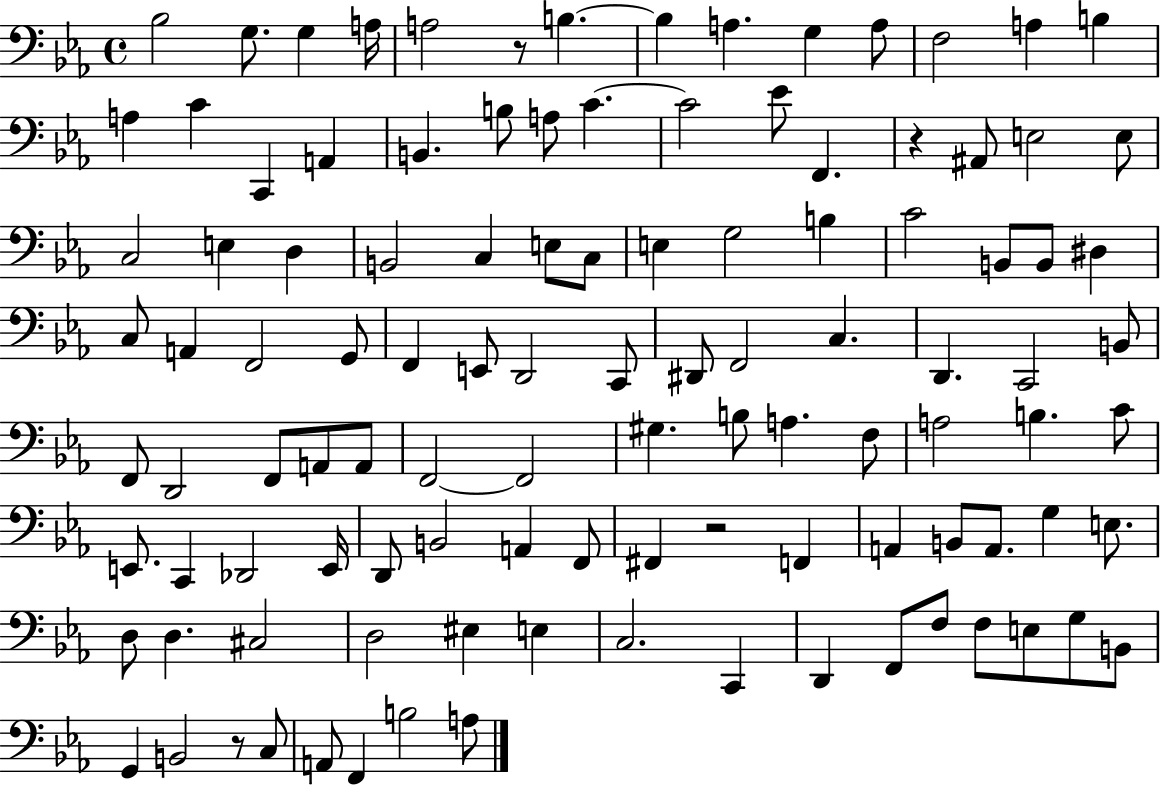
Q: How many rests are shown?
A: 4